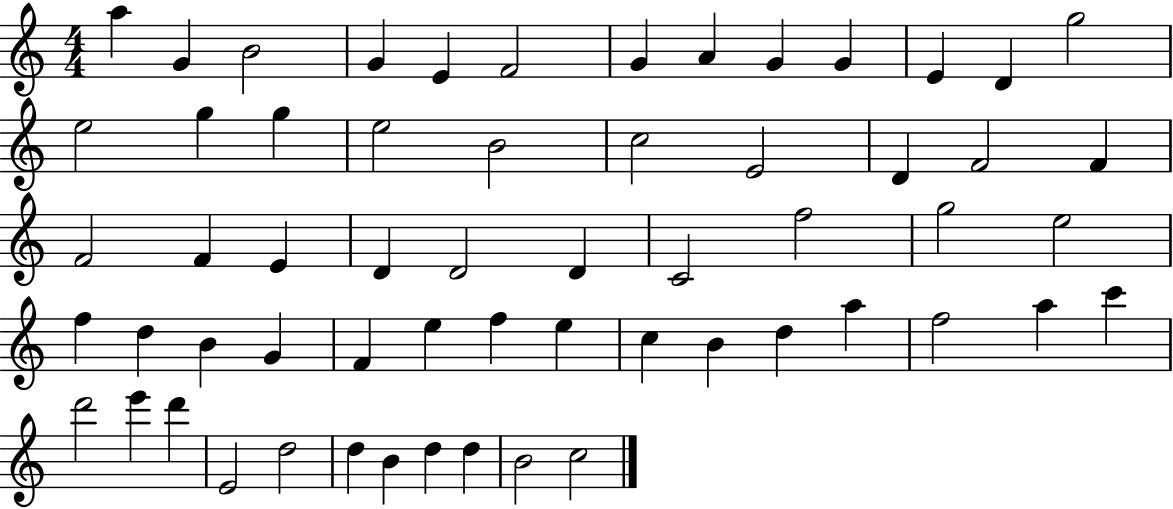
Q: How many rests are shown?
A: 0